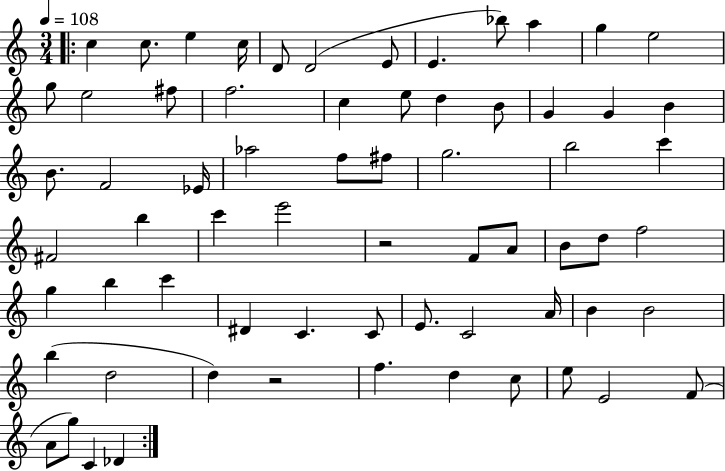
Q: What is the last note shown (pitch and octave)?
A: Db4